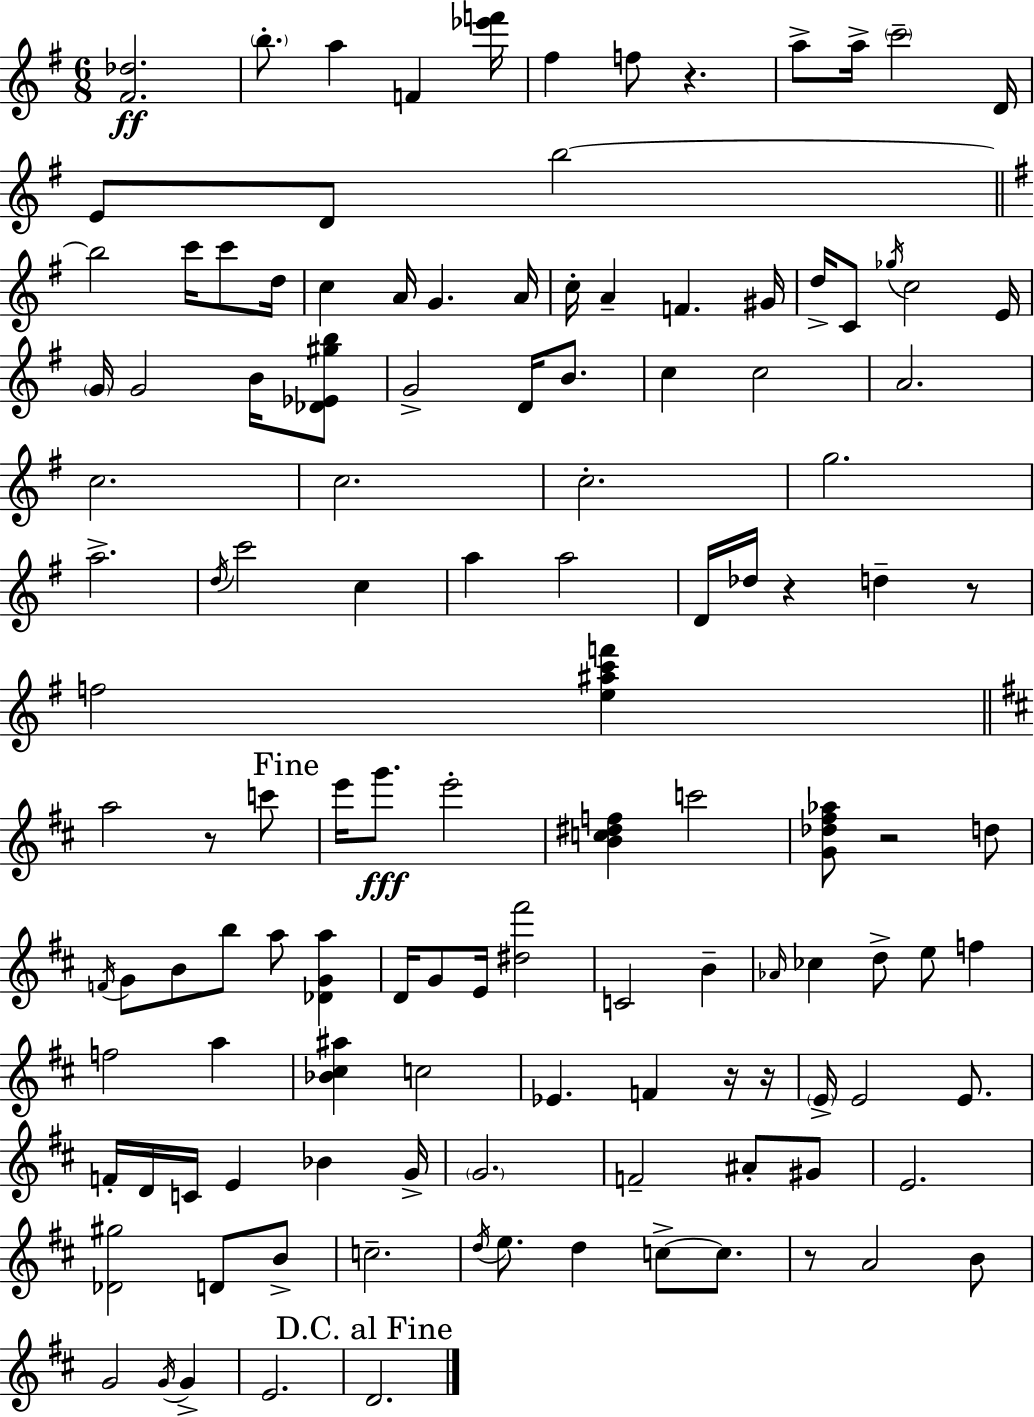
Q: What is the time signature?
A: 6/8